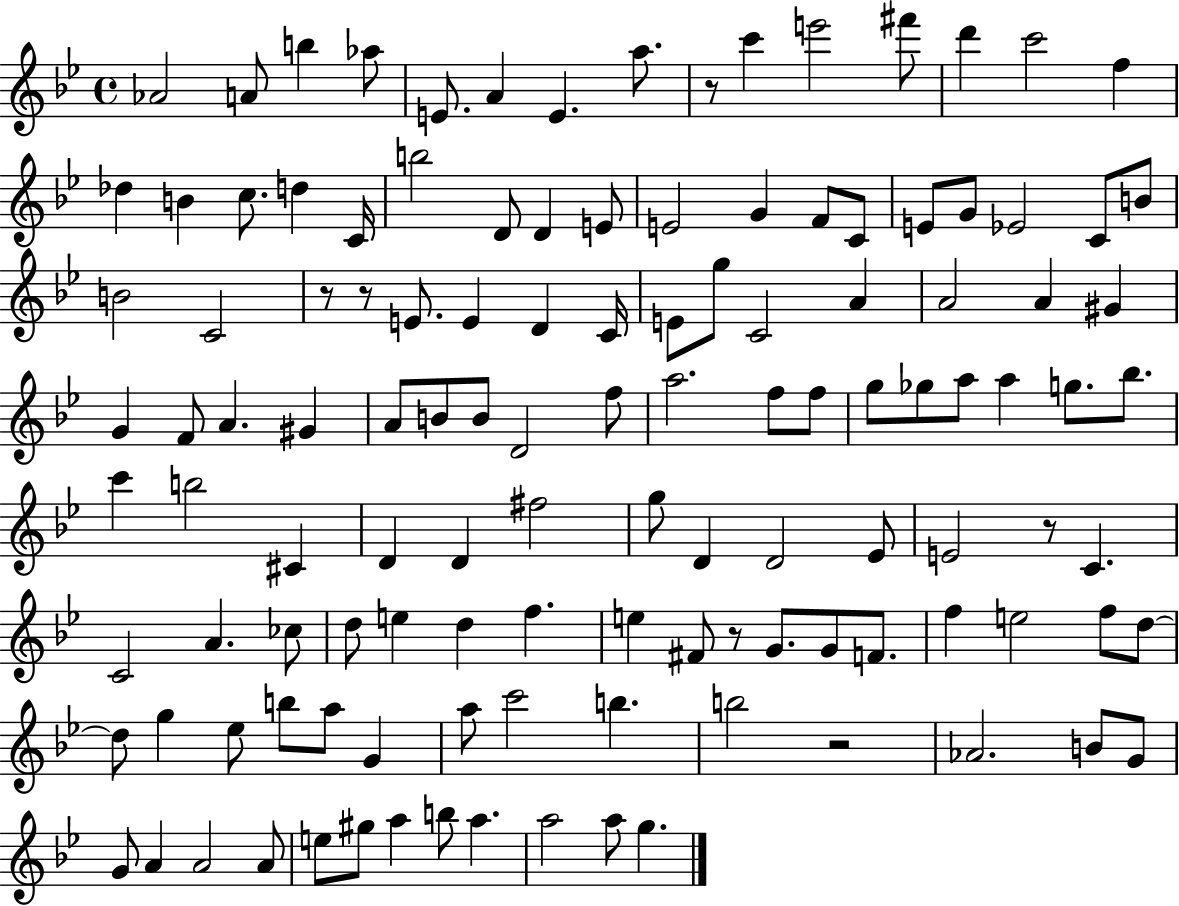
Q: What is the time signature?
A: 4/4